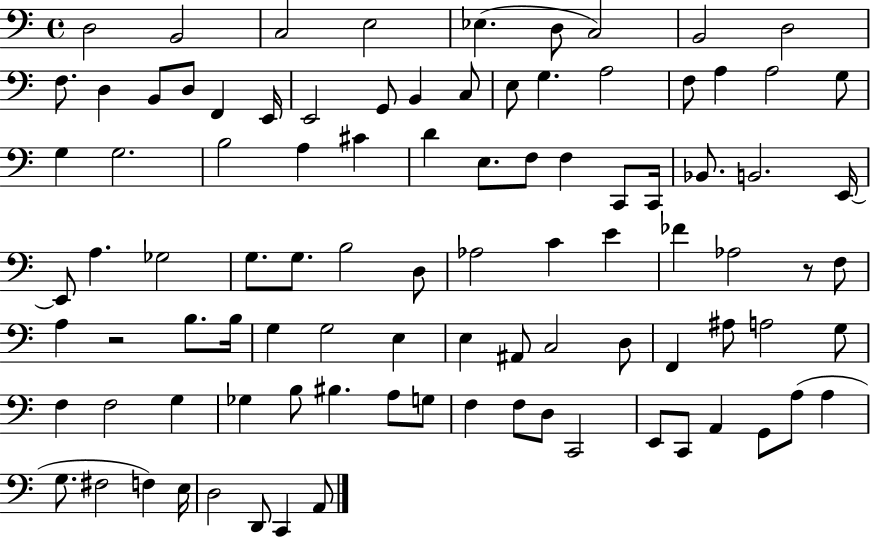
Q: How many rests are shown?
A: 2